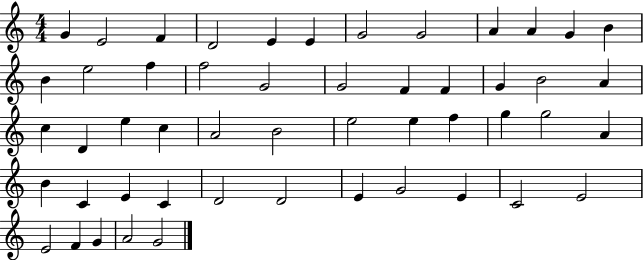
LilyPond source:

{
  \clef treble
  \numericTimeSignature
  \time 4/4
  \key c \major
  g'4 e'2 f'4 | d'2 e'4 e'4 | g'2 g'2 | a'4 a'4 g'4 b'4 | \break b'4 e''2 f''4 | f''2 g'2 | g'2 f'4 f'4 | g'4 b'2 a'4 | \break c''4 d'4 e''4 c''4 | a'2 b'2 | e''2 e''4 f''4 | g''4 g''2 a'4 | \break b'4 c'4 e'4 c'4 | d'2 d'2 | e'4 g'2 e'4 | c'2 e'2 | \break e'2 f'4 g'4 | a'2 g'2 | \bar "|."
}